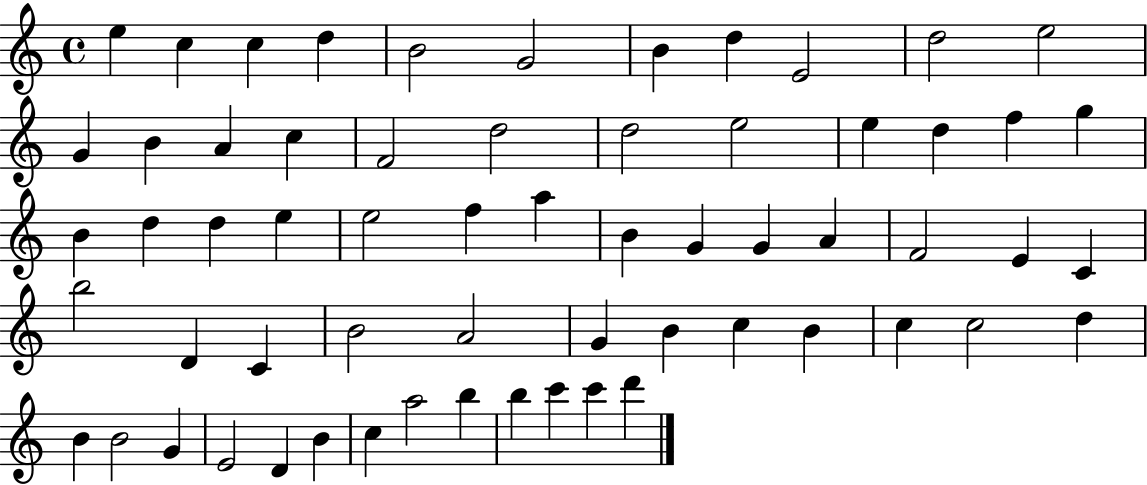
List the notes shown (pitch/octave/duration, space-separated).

E5/q C5/q C5/q D5/q B4/h G4/h B4/q D5/q E4/h D5/h E5/h G4/q B4/q A4/q C5/q F4/h D5/h D5/h E5/h E5/q D5/q F5/q G5/q B4/q D5/q D5/q E5/q E5/h F5/q A5/q B4/q G4/q G4/q A4/q F4/h E4/q C4/q B5/h D4/q C4/q B4/h A4/h G4/q B4/q C5/q B4/q C5/q C5/h D5/q B4/q B4/h G4/q E4/h D4/q B4/q C5/q A5/h B5/q B5/q C6/q C6/q D6/q